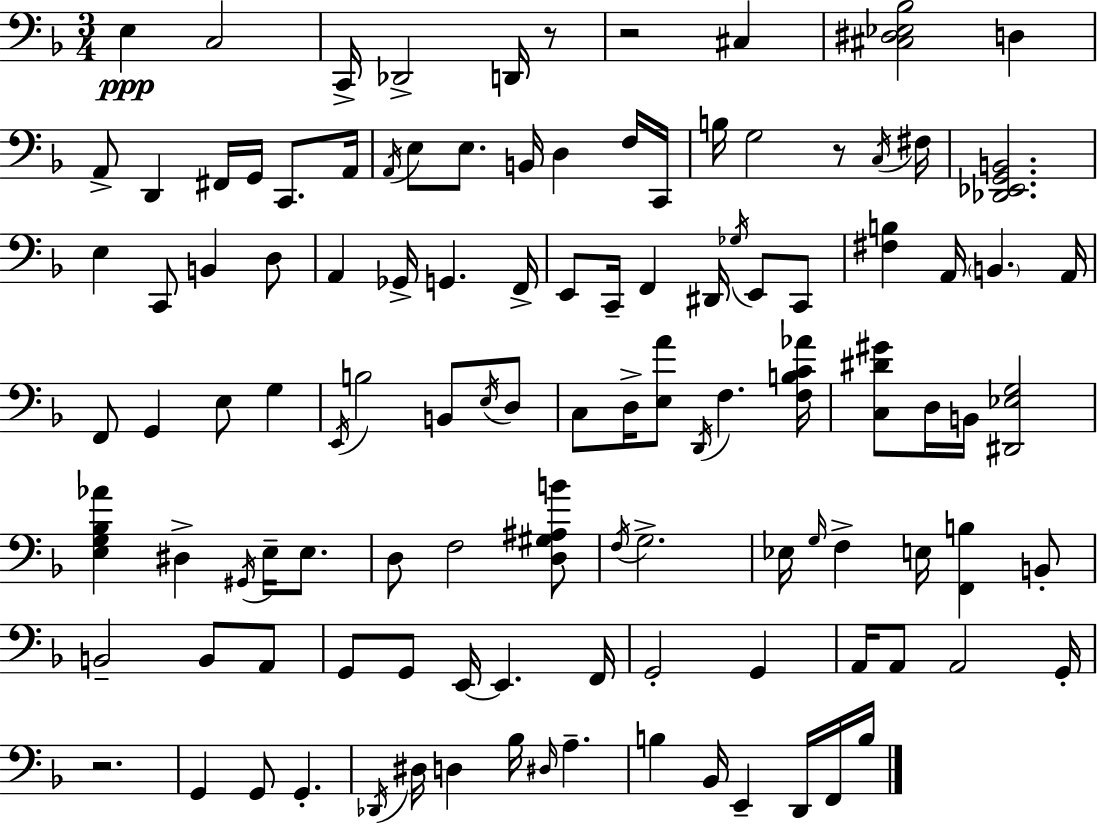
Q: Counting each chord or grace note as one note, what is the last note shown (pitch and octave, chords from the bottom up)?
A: B3